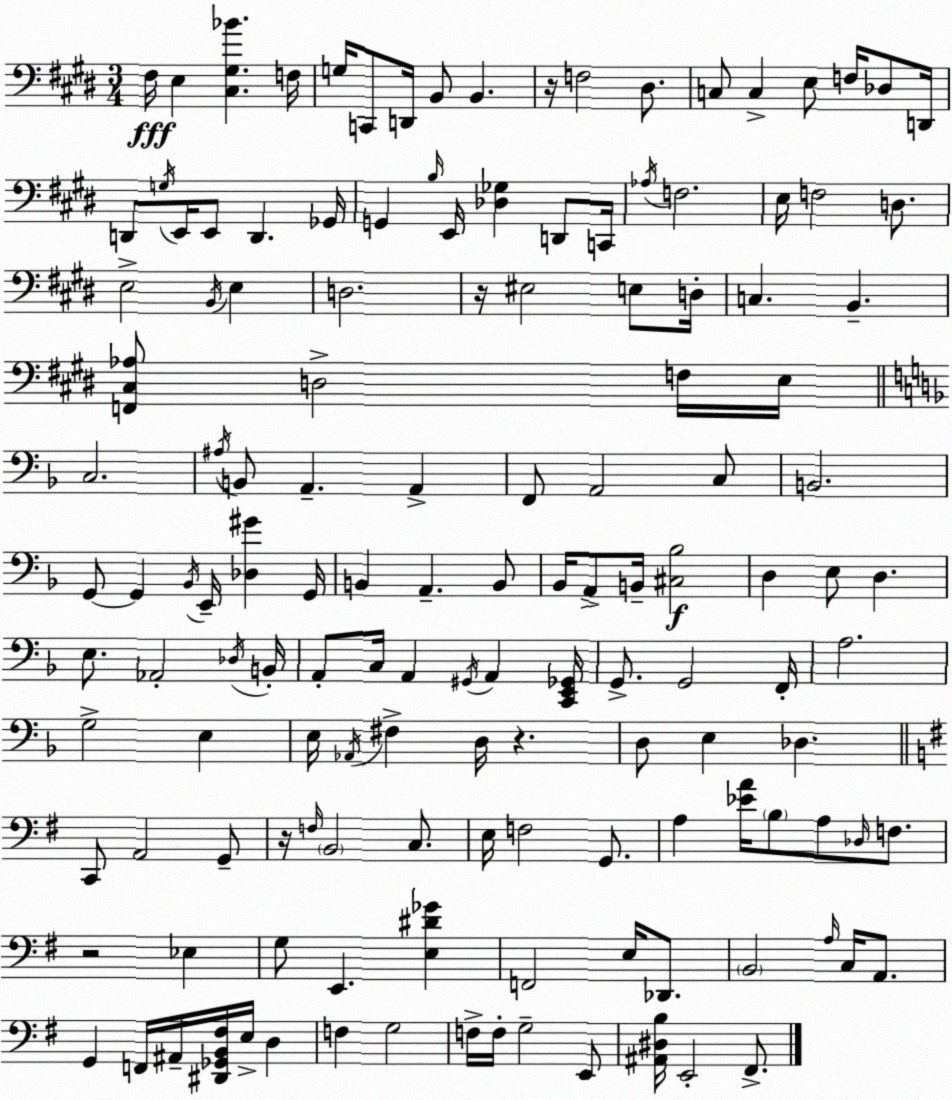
X:1
T:
M:3/4
L:1/8
K:E clef=bass
!fff!F,/2 E,2 [C,G,_B]3 =F,/2 | =G,/2 =C,, =D,,/2 B,, B,,3 | z/2 =F,4 D,3/2 | =C, !accent!=C,2 E, =F,/2 _D, =D,,/2 |
=D,, {/=G,/2} E,,/2 E,, =D,,3 _G,,/2 | =G,,2 {B,/2} E,,/2 [_D,_G,]2 =D,, =C,,/2 | {/_A,/2} =F,6 | E,/2 =F,4 =D,3/2 |
!accent!E,4 {/B,,/2} E,2 | =D,6 | z/2 ^E,4 =E, .=D,/2 | =C,3 !tenuto!B,,3 |
[=F,,C,_A,] !accent!=D,4 =F,/2 E,/2 ||
K:F clef=bass
C,6 | {/^A,/2} =B,, !tenuto!=A,,3 !accent!=A,,2 | F,, A,,4 C, | =B,,6 |
G,,- G,,2 {/B,,/2} !tenuto!E,,/2 [_D,^G]2 =G,,/2 | =B,,2 !tenuto!A,,3 =B,, | B,,/2 !accent!A,, !tenuto!=B,,/2 !f![^C,_B,]4 | D,2 E, D,3 |
E,3/2 ._A,,4 {/_D,/2} .=B,,/2 | .A,, C,/2 A,,2 {/^G,,/2} A,,2 [C,,E,,_G,,]/2 | !accent!G,,3/2 G,,4 .F,,/2 | A,6 |
!accent!G,4 E,2 | E,/2 {/_A,,/2} !accent!^F,2 D,/2 z3 | D, E,2 _D,3 ||
K:G clef=bass
C,, A,,4 !tenuto!G,, | z/2 {=F,/2} B,,4 C,3/2 | E,/2 =F,4 G,,3/2 | A,2 [_EA]/2 B, A, {_D,/2} =F,3/2 |
z4 _E,2 | G, E,,3 [E,^D_G]2 | =F,,4 E,/2 _D,,3/2 | B,,4 {A,/2} C,/2 A,,3/2 |
G,,2 =F,,/2 !tenuto!^A,,/2 [^D,,_G,,B,,^F,]/2 !accent!E,/2 =D,2 | =F,2 G,4 | !accent!=F,/2 .=F,/2 !tenuto!G,4 E,, | [^A,,^D,B,]/2 .E,,4 !accent!F,,3/2 |]